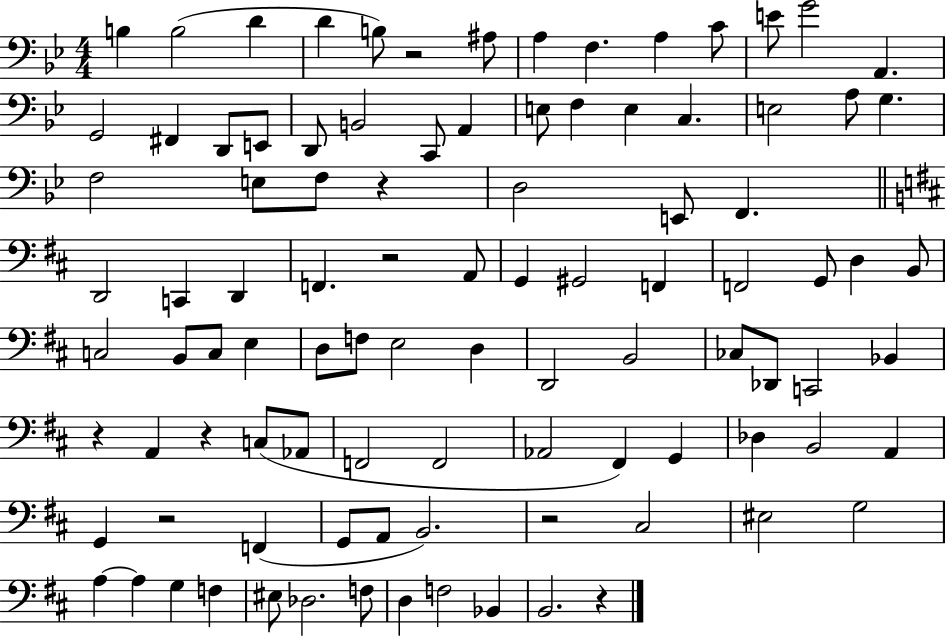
X:1
T:
M:4/4
L:1/8
K:Bb clef=bass
=B,2 (=B,4 D2 | D2 =B,) z4 ^A, | A,2 F,3 A,2 C | =E G4 A,,3 |
G,,4 ^F,,2 D,, =E,, | D,, =B,,4 C,, A,,2 | =E, F,2 =E,2 C,3 | =E,4 A, G,3 |
F,4 =E, F, z2 | D,4 =E,, F,,3 ||
K:Bm clef=bass
D,,4 =C,,2 D,,2 | =F,,3 z4 A,, | G,,2 ^G,,4 =F,,2 | =F,,4 G,, D,2 B,, |
=C,4 B,, =C, E,2 | D, =F, E,4 D,2 | D,,4 B,,4 | _C, _D,, =C,,4 _B,,2 |
z2 A,,2 z2 (=C, _A,, | =F,,4 =F,,4 | _A,,4 F,,2) G,,2 | _D,2 B,,4 A,,2 |
G,,2 z4 (=F,,2 | G,, A,, B,,6) | z4 C,4 | ^E,4 G,4 |
A,2- A,2 G,2 =F,2 | ^E, _D,6 =F, | D,2 =F,4 _B,,2 | B,,6 z2 |]